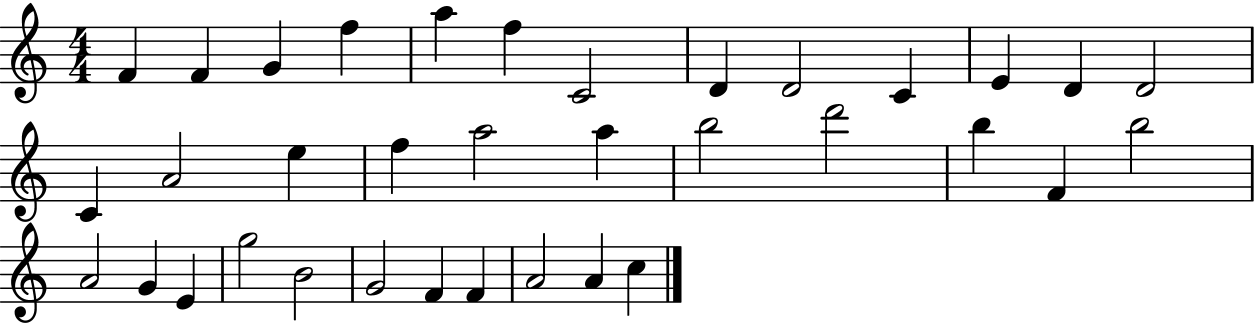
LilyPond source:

{
  \clef treble
  \numericTimeSignature
  \time 4/4
  \key c \major
  f'4 f'4 g'4 f''4 | a''4 f''4 c'2 | d'4 d'2 c'4 | e'4 d'4 d'2 | \break c'4 a'2 e''4 | f''4 a''2 a''4 | b''2 d'''2 | b''4 f'4 b''2 | \break a'2 g'4 e'4 | g''2 b'2 | g'2 f'4 f'4 | a'2 a'4 c''4 | \break \bar "|."
}